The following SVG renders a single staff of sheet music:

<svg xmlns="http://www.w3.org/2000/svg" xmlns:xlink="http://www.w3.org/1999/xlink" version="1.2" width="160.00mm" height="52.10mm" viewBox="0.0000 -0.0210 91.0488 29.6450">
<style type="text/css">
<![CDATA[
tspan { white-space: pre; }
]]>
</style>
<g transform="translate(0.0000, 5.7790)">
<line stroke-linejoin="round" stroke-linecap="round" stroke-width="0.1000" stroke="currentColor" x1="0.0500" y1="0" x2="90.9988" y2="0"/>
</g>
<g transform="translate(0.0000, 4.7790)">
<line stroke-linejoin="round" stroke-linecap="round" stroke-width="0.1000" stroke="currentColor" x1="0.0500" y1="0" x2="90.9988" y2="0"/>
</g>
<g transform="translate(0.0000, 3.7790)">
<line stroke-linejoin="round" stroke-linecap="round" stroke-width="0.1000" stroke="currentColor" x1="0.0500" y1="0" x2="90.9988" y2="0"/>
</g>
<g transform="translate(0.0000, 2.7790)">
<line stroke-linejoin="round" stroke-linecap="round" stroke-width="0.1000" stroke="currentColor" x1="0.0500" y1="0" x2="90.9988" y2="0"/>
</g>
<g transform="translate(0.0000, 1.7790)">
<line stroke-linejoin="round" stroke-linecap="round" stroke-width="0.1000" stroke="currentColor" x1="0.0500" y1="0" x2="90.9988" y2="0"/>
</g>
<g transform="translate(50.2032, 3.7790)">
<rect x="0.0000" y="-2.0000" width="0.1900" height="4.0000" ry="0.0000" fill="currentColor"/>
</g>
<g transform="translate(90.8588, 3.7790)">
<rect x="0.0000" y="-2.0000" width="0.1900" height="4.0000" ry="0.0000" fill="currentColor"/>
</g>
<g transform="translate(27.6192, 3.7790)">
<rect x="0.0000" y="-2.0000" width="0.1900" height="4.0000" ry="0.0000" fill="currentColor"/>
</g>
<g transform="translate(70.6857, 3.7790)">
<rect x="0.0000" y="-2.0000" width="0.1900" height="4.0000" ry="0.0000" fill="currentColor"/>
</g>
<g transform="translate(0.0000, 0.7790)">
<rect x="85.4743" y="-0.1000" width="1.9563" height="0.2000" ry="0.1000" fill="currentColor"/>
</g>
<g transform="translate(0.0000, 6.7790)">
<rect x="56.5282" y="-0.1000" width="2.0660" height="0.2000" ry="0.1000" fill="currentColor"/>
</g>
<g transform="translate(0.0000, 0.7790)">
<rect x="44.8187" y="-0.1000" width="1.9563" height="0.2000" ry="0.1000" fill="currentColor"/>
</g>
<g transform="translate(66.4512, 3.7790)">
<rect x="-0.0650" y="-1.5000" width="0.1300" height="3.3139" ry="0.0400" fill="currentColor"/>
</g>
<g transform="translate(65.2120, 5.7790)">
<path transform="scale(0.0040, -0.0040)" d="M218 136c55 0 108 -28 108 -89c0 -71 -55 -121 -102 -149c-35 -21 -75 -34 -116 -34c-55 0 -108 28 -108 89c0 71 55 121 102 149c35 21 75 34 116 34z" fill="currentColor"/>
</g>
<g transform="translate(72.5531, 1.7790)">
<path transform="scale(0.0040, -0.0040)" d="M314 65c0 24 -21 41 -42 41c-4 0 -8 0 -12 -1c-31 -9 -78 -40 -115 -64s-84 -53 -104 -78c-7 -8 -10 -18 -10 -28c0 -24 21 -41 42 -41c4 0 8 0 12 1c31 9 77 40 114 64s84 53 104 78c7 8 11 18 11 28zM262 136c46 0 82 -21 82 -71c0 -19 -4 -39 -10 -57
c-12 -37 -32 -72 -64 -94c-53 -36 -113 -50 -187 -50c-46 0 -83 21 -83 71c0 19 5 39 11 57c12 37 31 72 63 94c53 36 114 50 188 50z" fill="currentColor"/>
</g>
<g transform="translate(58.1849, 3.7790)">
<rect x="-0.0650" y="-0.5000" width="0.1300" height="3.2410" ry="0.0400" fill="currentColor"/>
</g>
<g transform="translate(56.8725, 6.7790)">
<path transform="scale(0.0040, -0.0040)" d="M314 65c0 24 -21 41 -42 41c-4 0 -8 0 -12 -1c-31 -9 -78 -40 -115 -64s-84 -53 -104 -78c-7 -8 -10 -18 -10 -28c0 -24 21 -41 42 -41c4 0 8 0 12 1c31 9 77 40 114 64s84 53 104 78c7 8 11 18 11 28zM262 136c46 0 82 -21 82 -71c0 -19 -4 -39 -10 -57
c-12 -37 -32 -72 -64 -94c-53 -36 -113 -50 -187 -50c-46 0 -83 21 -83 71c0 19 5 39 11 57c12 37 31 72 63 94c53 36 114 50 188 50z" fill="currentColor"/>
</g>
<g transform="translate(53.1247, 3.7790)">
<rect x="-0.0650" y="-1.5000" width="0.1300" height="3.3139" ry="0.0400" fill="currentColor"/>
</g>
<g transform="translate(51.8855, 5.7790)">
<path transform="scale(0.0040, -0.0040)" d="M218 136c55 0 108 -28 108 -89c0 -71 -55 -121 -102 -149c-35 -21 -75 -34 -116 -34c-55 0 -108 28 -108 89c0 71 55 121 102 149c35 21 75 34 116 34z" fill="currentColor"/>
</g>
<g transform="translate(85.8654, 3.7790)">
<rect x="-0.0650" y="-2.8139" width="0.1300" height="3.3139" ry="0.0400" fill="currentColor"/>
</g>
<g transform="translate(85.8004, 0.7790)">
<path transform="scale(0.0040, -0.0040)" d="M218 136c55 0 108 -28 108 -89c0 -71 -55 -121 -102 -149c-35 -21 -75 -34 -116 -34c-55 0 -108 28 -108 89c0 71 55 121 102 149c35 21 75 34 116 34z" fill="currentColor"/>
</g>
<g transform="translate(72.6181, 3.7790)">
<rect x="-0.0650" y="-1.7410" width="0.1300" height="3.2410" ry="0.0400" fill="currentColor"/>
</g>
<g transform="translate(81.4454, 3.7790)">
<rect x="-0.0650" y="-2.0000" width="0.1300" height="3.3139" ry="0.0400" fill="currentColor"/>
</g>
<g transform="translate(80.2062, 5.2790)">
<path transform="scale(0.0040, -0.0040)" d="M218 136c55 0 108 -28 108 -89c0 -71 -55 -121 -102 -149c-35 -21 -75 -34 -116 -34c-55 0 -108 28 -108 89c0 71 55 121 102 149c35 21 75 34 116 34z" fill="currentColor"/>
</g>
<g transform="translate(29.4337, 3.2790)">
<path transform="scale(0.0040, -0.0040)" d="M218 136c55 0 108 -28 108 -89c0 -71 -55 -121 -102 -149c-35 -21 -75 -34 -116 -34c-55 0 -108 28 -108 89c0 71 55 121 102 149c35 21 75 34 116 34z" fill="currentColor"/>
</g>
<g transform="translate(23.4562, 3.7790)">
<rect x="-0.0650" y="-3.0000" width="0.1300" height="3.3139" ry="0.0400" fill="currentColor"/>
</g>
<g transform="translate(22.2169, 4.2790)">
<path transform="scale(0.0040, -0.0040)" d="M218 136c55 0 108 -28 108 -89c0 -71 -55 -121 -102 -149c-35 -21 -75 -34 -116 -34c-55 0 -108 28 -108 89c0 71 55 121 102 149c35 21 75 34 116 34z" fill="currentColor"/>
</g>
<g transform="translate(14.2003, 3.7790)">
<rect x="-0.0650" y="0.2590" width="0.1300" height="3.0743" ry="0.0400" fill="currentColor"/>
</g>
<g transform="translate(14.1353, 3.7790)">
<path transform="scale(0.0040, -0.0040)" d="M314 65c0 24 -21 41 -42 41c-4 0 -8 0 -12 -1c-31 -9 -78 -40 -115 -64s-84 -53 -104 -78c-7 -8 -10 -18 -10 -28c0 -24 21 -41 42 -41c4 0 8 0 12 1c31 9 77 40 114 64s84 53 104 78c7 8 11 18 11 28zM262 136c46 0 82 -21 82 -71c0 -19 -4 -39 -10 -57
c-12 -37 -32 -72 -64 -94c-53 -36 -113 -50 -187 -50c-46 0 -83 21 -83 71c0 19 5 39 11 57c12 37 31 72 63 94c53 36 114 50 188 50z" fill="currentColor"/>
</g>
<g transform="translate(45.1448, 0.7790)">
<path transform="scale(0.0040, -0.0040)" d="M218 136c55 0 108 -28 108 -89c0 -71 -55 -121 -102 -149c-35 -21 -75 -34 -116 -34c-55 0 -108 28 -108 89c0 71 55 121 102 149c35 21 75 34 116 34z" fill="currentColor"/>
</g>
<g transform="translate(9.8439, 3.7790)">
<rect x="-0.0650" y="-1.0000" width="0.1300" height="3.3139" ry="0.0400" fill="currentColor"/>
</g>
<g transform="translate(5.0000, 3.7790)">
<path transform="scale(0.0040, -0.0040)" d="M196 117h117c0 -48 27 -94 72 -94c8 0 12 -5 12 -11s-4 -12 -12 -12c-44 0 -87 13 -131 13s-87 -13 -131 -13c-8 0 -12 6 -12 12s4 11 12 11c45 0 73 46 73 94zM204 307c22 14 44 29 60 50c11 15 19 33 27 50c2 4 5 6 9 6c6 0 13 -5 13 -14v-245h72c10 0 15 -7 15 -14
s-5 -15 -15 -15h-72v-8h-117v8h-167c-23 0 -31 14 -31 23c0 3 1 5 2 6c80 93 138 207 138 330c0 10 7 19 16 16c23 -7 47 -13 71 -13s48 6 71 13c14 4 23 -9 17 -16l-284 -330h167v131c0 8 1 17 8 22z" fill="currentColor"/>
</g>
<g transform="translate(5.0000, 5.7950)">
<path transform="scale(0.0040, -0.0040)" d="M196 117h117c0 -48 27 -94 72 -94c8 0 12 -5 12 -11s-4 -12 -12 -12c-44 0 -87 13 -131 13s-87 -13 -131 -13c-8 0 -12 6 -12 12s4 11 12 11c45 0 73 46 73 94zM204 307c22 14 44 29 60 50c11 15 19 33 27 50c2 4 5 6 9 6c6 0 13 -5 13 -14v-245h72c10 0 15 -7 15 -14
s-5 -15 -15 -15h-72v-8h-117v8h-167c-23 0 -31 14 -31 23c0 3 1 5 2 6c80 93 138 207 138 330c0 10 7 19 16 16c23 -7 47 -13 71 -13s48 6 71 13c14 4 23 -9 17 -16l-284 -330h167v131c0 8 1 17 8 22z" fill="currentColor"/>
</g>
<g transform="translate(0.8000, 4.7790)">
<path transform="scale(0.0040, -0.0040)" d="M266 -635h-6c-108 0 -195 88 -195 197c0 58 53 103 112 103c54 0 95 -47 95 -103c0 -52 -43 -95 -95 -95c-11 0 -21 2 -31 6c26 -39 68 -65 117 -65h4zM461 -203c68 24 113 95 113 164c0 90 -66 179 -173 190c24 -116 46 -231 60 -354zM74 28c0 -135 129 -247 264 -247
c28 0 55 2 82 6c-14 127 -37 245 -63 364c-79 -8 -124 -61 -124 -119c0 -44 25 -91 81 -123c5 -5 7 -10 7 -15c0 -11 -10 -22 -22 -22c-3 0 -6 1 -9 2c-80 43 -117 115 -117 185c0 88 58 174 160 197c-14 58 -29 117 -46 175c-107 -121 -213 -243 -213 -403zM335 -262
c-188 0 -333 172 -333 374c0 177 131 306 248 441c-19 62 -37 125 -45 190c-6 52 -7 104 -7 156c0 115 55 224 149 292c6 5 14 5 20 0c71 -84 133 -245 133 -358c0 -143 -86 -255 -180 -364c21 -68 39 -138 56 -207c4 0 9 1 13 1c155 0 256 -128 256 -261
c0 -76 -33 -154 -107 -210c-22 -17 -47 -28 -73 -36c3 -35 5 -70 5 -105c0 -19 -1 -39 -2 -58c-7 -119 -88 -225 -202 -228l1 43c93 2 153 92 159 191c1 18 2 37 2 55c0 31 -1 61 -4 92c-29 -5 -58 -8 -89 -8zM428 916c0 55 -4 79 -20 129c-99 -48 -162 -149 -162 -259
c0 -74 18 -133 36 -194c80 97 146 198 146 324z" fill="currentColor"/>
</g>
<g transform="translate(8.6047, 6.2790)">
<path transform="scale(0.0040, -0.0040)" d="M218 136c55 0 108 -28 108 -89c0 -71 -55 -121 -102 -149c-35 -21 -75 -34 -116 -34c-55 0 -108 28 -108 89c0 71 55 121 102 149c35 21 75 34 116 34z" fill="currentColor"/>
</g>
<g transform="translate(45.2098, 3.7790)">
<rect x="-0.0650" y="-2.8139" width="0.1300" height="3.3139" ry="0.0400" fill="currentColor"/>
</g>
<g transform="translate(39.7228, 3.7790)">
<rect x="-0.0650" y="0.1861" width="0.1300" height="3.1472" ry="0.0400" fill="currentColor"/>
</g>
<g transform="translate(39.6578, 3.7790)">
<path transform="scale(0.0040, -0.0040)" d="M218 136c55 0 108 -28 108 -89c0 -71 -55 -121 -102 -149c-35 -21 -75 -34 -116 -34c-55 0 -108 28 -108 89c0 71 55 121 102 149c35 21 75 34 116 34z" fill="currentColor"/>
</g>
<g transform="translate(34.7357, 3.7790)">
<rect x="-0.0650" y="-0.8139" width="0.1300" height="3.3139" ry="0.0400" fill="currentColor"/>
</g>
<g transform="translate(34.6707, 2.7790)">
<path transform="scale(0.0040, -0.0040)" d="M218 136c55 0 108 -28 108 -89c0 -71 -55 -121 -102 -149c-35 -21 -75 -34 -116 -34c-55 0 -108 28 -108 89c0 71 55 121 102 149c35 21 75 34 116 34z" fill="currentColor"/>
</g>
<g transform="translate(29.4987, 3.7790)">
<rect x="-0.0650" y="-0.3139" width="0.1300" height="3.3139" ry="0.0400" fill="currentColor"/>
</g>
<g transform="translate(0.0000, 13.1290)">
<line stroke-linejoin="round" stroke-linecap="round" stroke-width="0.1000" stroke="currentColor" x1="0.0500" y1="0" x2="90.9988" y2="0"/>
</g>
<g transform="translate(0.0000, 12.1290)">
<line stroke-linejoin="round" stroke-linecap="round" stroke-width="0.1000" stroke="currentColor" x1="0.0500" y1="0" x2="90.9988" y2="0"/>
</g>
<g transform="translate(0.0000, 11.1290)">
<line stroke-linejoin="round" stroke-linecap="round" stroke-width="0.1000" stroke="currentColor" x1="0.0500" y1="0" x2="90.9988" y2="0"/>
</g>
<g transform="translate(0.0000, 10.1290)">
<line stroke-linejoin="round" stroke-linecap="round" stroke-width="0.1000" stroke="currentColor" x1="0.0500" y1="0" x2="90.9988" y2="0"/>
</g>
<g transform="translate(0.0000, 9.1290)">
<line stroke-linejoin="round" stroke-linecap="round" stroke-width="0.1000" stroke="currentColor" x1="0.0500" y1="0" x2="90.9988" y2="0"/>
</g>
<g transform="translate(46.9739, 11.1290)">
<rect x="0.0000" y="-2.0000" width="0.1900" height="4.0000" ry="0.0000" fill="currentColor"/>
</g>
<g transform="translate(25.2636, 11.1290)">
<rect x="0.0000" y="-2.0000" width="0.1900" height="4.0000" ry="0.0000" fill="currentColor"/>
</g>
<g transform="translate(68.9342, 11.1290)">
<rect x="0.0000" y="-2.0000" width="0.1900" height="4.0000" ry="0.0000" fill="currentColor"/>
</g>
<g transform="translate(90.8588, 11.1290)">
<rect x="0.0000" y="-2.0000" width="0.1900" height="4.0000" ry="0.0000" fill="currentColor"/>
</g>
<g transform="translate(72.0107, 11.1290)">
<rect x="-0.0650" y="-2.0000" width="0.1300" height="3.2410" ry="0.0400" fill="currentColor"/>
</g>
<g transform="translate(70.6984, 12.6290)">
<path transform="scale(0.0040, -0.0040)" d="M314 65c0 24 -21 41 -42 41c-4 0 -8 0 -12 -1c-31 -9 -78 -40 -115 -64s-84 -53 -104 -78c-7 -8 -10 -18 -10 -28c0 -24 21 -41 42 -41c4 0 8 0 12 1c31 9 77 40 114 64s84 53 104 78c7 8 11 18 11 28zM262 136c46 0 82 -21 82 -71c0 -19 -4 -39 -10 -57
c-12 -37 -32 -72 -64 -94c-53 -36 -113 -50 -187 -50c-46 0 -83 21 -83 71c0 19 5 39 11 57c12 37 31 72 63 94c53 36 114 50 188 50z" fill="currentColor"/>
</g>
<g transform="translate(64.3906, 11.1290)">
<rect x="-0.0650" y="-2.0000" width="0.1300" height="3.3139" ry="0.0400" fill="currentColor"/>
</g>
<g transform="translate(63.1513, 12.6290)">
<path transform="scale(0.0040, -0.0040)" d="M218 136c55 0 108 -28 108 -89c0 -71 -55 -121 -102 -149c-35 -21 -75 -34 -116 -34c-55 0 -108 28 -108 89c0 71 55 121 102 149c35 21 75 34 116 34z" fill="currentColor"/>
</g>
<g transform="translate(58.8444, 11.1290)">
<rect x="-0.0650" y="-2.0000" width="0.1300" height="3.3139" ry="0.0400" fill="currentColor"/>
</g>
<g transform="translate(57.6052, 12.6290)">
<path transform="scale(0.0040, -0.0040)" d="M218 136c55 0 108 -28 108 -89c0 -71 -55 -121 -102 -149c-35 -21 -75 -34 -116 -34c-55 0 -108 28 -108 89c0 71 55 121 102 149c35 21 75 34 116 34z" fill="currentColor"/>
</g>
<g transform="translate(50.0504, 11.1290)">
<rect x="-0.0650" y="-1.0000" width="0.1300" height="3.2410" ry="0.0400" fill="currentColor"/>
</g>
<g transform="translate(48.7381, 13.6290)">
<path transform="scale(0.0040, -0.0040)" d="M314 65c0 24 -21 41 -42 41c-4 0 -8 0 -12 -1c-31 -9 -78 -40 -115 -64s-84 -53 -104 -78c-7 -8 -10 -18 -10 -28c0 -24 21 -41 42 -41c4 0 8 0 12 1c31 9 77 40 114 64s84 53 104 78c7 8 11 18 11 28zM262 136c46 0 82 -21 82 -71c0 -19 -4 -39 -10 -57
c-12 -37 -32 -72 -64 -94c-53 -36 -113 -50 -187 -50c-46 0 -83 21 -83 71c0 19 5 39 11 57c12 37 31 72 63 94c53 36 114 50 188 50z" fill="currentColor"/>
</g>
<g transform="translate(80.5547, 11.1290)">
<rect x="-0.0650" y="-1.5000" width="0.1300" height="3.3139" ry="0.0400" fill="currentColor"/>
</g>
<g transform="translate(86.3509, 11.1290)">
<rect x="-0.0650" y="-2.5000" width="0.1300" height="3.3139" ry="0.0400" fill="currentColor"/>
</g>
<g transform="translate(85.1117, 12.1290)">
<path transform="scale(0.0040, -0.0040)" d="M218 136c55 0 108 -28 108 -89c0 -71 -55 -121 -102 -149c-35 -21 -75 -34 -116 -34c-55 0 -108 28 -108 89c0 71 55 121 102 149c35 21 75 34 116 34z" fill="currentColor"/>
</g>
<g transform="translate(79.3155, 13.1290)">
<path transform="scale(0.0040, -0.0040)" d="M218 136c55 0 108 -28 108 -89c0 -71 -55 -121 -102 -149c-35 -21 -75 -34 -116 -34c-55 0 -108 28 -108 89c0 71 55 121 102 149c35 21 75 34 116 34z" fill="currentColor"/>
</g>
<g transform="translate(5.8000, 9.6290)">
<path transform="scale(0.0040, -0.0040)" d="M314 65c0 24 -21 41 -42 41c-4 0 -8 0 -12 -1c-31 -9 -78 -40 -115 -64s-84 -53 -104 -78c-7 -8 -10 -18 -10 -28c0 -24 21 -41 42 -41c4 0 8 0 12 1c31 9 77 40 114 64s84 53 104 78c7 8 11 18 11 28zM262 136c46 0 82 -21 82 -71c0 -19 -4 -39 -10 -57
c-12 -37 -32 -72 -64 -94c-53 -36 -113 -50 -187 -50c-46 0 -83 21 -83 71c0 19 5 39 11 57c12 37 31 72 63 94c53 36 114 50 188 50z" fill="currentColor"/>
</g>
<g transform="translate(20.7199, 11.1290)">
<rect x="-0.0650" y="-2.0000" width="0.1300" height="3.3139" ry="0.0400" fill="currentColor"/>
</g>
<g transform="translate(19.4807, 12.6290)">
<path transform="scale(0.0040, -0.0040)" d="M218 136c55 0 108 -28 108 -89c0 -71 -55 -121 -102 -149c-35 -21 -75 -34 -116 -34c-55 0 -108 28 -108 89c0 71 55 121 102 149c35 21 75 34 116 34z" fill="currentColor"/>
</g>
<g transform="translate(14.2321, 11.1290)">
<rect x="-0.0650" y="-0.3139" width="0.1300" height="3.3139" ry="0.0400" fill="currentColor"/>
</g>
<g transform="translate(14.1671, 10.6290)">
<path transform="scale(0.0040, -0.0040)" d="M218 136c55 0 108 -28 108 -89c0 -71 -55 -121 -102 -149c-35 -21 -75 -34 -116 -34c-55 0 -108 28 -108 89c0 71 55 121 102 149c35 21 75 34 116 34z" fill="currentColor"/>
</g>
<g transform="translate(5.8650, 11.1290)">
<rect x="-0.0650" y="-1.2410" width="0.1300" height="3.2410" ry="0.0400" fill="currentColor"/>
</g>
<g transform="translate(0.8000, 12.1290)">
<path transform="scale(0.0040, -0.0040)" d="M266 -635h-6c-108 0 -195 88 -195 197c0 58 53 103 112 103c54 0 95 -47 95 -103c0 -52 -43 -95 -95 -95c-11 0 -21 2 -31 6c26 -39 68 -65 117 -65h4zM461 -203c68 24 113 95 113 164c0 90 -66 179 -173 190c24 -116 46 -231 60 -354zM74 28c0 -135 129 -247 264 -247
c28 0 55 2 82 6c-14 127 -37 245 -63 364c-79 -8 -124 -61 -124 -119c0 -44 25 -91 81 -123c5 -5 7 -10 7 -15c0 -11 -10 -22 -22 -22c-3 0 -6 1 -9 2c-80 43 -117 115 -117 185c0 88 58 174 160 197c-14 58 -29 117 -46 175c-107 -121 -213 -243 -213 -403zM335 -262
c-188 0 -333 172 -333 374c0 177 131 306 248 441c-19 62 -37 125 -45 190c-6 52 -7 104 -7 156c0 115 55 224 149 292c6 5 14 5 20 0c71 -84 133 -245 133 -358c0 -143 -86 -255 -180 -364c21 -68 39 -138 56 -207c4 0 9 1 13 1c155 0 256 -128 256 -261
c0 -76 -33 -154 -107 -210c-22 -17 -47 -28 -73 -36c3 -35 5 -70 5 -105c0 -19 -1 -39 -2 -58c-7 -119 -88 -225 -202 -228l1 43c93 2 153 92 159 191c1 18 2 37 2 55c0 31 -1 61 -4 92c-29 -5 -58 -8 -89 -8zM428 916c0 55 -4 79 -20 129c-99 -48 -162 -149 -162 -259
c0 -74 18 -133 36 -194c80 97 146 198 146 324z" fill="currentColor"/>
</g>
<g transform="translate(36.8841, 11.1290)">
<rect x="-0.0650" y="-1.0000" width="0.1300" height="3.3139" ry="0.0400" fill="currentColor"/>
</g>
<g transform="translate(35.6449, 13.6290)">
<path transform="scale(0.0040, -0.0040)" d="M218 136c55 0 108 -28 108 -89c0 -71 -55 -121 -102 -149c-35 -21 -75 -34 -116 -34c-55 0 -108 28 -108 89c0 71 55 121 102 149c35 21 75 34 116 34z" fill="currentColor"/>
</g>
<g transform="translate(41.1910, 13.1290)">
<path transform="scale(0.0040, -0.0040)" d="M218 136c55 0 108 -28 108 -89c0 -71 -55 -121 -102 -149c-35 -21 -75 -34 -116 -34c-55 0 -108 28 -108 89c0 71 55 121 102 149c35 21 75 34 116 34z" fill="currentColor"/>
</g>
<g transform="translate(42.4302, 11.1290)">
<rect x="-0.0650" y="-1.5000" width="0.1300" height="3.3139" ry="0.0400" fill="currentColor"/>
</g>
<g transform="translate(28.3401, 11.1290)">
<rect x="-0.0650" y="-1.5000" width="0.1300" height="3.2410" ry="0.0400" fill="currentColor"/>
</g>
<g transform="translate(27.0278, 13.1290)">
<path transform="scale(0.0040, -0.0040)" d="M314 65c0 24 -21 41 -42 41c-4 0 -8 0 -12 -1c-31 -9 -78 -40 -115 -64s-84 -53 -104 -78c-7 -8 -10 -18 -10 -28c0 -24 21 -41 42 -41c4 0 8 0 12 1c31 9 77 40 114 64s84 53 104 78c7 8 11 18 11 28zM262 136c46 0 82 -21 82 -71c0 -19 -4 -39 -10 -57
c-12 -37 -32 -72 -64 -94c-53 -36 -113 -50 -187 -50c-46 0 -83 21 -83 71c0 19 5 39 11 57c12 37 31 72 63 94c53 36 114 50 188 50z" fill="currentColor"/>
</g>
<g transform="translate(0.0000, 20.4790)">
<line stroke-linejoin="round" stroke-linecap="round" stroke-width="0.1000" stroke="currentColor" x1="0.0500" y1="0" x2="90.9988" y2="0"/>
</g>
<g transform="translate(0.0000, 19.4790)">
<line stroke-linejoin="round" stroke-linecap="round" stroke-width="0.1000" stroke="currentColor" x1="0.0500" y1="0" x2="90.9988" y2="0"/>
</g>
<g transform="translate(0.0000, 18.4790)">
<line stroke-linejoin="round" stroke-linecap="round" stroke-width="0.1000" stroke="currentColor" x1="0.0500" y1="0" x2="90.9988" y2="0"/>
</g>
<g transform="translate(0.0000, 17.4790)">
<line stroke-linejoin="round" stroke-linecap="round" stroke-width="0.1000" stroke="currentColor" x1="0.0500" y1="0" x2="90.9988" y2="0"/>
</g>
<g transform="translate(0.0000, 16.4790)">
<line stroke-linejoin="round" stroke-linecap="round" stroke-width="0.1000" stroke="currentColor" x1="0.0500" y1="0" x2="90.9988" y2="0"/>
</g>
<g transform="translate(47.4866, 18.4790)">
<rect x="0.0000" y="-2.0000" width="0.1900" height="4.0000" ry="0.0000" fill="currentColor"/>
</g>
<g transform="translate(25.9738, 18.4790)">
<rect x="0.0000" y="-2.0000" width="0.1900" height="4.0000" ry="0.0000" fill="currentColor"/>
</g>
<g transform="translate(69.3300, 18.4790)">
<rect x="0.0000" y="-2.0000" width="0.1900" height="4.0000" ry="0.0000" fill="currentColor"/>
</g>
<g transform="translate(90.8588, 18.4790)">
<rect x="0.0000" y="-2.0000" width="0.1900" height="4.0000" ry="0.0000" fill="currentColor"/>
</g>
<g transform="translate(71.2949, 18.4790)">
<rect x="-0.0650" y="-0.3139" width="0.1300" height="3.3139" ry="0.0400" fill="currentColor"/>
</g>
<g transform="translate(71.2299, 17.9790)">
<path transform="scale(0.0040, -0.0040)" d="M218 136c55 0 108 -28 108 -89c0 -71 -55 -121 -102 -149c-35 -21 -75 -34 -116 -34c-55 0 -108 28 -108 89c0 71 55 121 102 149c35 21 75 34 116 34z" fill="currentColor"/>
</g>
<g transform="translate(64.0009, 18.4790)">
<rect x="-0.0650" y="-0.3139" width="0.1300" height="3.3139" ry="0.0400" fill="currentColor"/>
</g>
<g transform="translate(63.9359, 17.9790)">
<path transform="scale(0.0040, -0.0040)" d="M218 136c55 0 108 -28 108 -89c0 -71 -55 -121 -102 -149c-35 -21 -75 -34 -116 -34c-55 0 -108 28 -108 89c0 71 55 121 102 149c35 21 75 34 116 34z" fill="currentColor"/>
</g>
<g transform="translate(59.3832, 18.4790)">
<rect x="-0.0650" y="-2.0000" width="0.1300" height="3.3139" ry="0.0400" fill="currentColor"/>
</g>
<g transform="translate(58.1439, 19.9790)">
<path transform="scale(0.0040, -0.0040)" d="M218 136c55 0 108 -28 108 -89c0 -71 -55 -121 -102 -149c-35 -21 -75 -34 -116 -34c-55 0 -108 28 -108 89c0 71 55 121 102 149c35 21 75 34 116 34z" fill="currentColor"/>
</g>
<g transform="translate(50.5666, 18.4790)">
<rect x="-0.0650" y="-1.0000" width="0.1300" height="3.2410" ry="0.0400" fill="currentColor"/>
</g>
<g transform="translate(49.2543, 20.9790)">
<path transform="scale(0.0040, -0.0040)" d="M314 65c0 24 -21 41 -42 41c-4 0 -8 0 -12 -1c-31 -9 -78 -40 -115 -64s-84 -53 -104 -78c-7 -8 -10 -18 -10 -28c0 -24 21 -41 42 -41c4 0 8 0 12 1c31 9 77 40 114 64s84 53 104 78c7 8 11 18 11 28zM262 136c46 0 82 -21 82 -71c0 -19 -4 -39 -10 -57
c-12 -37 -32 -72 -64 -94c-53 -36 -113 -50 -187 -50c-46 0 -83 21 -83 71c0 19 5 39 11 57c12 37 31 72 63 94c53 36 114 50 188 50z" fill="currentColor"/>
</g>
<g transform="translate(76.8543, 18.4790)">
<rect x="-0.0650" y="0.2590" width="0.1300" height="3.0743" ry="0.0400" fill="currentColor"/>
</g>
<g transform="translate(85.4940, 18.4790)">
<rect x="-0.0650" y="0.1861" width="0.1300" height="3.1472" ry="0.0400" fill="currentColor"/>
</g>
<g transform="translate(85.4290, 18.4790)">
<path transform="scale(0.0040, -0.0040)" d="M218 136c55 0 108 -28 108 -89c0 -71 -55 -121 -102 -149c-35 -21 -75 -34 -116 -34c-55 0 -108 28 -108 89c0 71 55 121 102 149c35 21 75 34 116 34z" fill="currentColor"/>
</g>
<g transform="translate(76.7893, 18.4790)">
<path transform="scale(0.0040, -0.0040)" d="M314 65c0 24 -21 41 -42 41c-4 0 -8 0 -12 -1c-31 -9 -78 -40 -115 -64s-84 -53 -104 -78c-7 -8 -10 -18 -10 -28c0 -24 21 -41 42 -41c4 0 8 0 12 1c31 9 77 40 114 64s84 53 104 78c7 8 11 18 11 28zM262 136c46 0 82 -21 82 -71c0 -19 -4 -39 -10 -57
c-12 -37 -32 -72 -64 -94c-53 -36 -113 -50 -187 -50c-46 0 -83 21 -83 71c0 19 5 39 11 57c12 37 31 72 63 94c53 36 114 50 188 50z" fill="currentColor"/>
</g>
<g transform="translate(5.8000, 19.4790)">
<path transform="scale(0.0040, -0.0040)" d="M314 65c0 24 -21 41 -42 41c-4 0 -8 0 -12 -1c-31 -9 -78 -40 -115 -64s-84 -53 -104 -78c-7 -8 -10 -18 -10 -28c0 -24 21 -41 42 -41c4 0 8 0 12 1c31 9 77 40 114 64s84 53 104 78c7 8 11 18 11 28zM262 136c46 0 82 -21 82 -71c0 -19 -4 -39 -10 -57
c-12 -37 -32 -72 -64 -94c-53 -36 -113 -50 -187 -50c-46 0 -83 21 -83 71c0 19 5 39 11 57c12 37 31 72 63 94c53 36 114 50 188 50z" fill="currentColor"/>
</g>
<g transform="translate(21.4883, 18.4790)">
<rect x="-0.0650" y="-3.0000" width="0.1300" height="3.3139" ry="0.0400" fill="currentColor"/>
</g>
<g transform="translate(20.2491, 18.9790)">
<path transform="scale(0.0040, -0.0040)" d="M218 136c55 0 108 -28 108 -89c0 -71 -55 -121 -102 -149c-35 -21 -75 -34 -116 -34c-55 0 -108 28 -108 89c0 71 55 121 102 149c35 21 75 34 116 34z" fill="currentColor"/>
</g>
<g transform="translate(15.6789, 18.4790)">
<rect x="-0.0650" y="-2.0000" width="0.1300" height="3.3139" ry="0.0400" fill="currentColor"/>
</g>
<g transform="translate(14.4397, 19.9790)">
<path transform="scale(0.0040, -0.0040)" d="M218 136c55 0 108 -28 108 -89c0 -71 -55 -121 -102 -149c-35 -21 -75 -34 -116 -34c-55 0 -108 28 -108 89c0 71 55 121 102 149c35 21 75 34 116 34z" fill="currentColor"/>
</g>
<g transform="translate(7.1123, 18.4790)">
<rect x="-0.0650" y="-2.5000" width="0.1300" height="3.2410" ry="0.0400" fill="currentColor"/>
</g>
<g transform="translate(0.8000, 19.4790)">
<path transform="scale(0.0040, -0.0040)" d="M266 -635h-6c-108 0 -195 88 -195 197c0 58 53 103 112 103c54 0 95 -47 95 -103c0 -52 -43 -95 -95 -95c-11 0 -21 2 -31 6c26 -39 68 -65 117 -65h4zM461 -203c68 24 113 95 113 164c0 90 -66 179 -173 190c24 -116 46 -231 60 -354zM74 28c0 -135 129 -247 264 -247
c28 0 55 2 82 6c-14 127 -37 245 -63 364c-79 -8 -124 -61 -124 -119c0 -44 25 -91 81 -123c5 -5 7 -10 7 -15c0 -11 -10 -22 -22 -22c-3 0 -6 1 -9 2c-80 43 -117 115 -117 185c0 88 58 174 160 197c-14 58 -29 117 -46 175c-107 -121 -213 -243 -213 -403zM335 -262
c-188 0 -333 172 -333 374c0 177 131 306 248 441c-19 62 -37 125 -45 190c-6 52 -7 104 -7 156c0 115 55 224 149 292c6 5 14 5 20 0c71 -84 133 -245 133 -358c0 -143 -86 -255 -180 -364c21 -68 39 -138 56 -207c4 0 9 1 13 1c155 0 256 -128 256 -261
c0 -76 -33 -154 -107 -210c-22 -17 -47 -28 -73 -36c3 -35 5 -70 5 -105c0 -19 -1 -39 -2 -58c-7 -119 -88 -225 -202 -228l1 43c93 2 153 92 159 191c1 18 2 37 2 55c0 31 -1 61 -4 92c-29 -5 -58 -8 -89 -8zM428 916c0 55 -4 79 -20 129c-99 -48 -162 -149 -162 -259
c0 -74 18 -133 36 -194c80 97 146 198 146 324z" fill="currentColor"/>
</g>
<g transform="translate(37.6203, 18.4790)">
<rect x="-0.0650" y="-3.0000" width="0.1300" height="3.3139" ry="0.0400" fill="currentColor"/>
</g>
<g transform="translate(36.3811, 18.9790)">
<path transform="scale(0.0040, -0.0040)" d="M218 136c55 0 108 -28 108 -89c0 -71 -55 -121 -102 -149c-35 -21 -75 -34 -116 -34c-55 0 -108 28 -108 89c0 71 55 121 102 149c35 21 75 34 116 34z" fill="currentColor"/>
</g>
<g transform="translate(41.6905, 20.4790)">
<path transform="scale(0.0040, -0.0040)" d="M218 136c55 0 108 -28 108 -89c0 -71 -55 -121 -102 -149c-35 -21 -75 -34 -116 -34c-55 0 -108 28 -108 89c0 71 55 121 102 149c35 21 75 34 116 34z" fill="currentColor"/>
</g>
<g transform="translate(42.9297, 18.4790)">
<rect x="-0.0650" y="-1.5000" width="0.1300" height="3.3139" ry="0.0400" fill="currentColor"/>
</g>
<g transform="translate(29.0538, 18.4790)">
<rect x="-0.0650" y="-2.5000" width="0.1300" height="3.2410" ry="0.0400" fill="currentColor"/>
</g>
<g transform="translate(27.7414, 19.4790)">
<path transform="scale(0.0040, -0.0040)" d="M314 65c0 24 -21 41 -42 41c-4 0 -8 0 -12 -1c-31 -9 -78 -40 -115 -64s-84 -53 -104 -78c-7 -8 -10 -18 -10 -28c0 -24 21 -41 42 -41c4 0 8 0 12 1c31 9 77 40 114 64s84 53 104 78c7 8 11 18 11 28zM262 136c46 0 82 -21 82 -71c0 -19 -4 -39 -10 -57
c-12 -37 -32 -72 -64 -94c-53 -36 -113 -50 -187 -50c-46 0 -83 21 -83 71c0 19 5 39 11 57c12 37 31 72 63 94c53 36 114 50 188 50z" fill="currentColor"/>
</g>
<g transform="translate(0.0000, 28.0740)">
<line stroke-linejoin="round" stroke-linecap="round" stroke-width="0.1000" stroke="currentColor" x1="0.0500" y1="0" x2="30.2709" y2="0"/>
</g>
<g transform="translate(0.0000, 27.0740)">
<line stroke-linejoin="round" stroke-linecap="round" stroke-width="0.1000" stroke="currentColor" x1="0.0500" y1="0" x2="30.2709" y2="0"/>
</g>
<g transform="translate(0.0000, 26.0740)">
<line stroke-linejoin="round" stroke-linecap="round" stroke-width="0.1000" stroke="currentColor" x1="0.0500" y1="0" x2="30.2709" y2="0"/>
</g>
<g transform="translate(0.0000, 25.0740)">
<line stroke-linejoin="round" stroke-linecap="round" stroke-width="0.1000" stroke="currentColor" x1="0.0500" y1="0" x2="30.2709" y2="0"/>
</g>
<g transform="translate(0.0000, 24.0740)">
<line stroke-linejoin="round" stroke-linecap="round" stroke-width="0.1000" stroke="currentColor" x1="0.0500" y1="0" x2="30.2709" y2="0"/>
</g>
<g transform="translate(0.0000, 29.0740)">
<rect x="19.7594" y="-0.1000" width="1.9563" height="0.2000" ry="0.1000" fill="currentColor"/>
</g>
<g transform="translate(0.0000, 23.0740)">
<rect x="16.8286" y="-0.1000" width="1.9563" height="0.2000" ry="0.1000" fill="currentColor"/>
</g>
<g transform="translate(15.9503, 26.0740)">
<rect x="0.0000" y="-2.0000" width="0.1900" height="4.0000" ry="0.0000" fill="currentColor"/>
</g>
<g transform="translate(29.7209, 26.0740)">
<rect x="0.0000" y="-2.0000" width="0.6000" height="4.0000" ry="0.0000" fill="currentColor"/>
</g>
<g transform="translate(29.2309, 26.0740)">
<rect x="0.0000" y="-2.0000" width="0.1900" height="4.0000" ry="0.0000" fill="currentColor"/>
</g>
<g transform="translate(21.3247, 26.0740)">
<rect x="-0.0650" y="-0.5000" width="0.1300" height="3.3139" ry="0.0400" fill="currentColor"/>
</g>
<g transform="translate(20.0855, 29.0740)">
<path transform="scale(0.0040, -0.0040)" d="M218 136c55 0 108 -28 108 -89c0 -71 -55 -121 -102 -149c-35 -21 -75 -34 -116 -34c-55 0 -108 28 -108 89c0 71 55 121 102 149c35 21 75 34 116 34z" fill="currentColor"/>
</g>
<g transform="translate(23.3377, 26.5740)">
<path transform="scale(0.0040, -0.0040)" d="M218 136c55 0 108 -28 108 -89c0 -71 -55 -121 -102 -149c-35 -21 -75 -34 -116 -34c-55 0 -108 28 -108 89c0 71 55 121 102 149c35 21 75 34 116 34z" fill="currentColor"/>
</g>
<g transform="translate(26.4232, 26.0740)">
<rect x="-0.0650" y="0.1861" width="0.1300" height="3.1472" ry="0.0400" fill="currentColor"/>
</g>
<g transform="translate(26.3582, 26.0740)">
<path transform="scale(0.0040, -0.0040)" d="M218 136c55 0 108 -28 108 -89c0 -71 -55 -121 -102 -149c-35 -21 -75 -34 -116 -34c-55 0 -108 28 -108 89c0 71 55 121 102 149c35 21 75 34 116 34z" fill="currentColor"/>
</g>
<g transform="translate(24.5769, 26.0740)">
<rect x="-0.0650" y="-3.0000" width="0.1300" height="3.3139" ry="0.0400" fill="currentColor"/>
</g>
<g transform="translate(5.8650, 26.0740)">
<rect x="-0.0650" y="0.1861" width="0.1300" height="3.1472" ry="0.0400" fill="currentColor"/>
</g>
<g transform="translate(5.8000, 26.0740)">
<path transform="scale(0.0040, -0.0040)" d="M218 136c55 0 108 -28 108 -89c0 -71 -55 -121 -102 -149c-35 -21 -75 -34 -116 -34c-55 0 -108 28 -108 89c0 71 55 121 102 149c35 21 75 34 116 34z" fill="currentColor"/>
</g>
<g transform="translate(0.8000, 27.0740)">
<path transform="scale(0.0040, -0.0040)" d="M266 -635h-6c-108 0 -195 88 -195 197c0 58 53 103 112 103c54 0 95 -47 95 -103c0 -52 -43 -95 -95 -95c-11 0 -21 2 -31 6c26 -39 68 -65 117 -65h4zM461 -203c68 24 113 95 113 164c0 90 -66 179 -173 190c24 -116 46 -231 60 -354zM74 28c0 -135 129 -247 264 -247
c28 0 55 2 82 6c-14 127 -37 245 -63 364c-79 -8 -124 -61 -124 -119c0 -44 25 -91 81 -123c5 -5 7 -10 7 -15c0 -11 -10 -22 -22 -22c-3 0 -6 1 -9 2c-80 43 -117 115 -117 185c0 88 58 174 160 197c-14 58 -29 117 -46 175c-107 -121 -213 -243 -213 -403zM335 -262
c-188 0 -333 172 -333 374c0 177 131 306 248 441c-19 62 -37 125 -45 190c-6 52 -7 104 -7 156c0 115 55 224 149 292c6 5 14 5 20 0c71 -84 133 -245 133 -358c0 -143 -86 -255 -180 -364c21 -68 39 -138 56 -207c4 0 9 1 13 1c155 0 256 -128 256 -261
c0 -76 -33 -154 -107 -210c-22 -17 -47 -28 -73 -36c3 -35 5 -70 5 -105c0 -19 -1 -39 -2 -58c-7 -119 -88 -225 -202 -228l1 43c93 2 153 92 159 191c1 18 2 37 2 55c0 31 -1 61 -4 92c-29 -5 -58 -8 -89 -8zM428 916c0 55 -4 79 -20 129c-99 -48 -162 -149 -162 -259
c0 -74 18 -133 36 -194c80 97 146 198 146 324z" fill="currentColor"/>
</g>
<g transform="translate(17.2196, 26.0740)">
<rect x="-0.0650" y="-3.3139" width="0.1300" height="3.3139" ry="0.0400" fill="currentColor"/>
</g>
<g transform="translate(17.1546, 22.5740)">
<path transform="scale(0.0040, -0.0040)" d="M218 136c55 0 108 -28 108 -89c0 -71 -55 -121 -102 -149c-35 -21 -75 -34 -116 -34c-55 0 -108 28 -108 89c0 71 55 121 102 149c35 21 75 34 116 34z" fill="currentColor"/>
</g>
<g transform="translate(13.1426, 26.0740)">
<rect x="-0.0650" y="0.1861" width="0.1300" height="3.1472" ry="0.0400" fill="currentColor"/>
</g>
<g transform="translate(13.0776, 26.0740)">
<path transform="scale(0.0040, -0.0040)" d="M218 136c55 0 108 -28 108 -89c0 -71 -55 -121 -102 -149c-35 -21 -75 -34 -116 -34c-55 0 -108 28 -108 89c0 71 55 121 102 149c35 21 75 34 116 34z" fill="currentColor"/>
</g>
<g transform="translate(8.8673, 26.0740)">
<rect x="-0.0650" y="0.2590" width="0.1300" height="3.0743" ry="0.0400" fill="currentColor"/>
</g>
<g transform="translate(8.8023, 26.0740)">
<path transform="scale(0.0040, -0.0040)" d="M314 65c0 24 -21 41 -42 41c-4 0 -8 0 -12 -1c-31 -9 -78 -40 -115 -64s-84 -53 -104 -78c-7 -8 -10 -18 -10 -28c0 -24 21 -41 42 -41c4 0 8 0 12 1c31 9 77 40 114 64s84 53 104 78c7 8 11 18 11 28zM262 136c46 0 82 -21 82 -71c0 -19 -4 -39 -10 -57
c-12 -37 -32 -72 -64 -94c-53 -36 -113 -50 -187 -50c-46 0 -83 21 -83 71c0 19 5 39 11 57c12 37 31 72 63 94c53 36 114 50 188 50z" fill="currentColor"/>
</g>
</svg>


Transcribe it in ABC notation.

X:1
T:
M:4/4
L:1/8
K:C
D2 B4 A2 | c2 d2 B2 a2 | E2 C4 E2 | f4 F2 a2 |
e4 c2 F2 | E4 D2 E2 | D4 F2 F2 | F4 E2 G2 |
G4 F2 A2 | G4 A2 E2 | D4 F2 c2 | c2 B4 B2 |
B2 B4 B2 | b2 C2 A2 B2 |]